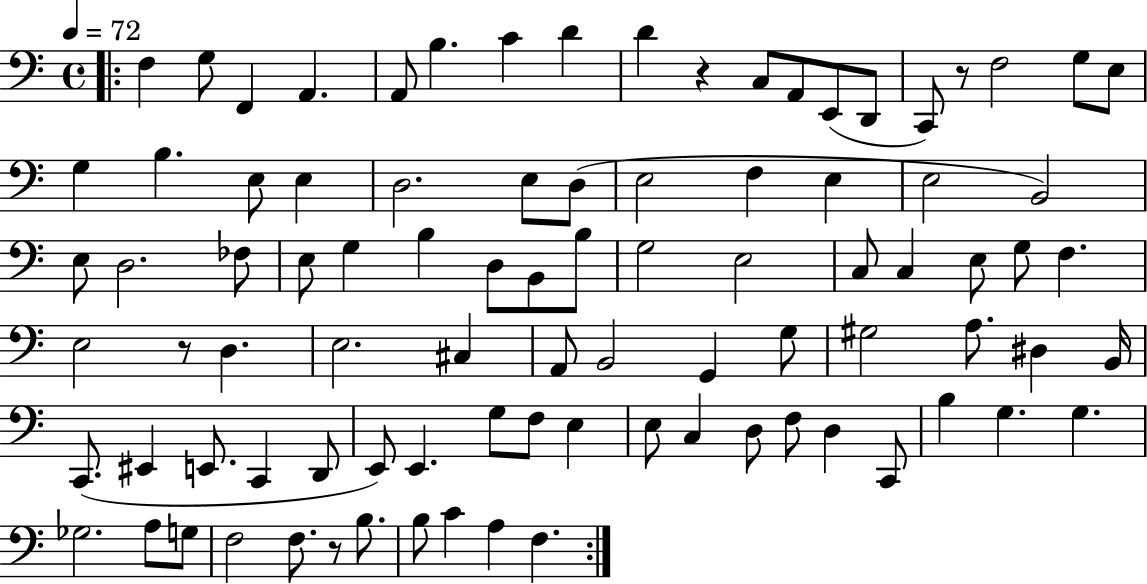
F3/q G3/e F2/q A2/q. A2/e B3/q. C4/q D4/q D4/q R/q C3/e A2/e E2/e D2/e C2/e R/e F3/h G3/e E3/e G3/q B3/q. E3/e E3/q D3/h. E3/e D3/e E3/h F3/q E3/q E3/h B2/h E3/e D3/h. Fb3/e E3/e G3/q B3/q D3/e B2/e B3/e G3/h E3/h C3/e C3/q E3/e G3/e F3/q. E3/h R/e D3/q. E3/h. C#3/q A2/e B2/h G2/q G3/e G#3/h A3/e. D#3/q B2/s C2/e. E#2/q E2/e. C2/q D2/e E2/e E2/q. G3/e F3/e E3/q E3/e C3/q D3/e F3/e D3/q C2/e B3/q G3/q. G3/q. Gb3/h. A3/e G3/e F3/h F3/e. R/e B3/e. B3/e C4/q A3/q F3/q.